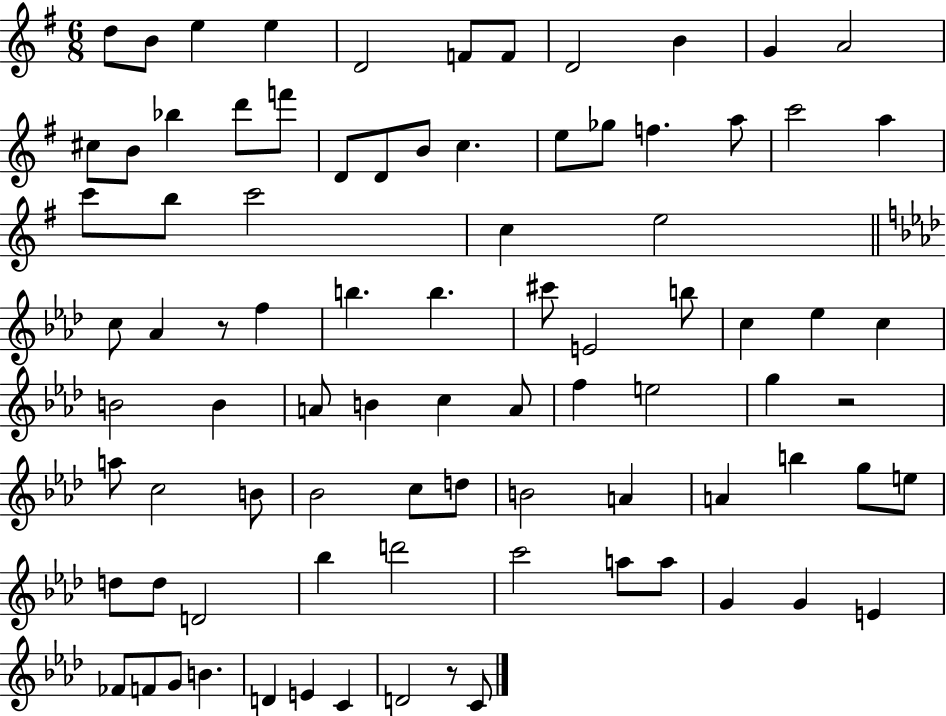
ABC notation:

X:1
T:
M:6/8
L:1/8
K:G
d B e2 e2 | D4 =F =F | D4 B2 | G2 A4 |
^c B _b2 d' =f' | D D B c3 | e _g =f3 a | c'4 a2 |
c' b c'4 | c2 e4 ||
K:Fm
c A2 z f2 | =b3 =b3 | ^c' =E4 =b | c2 e2 c2 |
=B4 =B2 | =A =B2 c2 =A | f2 =e4 | g2 z4 |
=a c4 =B | B4 c =d | =B4 =A2 | =A2 =b2 g =e |
=d =d =D4 | b2 =d'4 | c'4 =a =a | G2 G2 =E2 |
_F =F G =B3 | =D2 =E2 C2 | =D4 z C |]